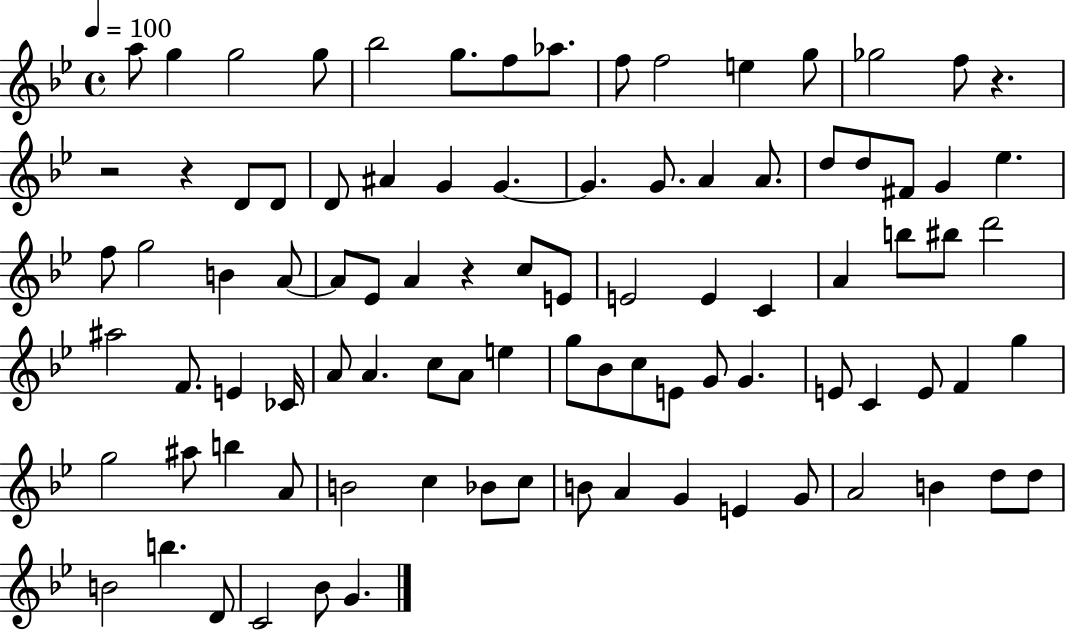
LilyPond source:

{
  \clef treble
  \time 4/4
  \defaultTimeSignature
  \key bes \major
  \tempo 4 = 100
  a''8 g''4 g''2 g''8 | bes''2 g''8. f''8 aes''8. | f''8 f''2 e''4 g''8 | ges''2 f''8 r4. | \break r2 r4 d'8 d'8 | d'8 ais'4 g'4 g'4.~ | g'4. g'8. a'4 a'8. | d''8 d''8 fis'8 g'4 ees''4. | \break f''8 g''2 b'4 a'8~ | a'8 ees'8 a'4 r4 c''8 e'8 | e'2 e'4 c'4 | a'4 b''8 bis''8 d'''2 | \break ais''2 f'8. e'4 ces'16 | a'8 a'4. c''8 a'8 e''4 | g''8 bes'8 c''8 e'8 g'8 g'4. | e'8 c'4 e'8 f'4 g''4 | \break g''2 ais''8 b''4 a'8 | b'2 c''4 bes'8 c''8 | b'8 a'4 g'4 e'4 g'8 | a'2 b'4 d''8 d''8 | \break b'2 b''4. d'8 | c'2 bes'8 g'4. | \bar "|."
}